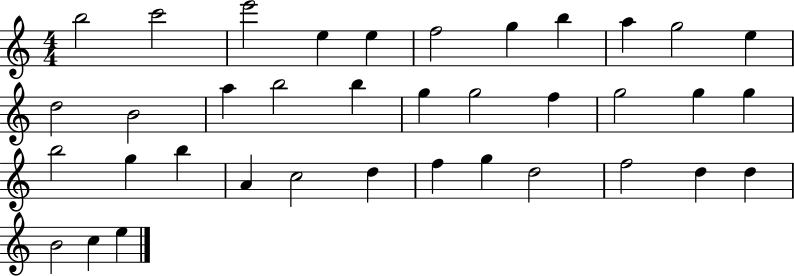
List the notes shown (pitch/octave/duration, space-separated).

B5/h C6/h E6/h E5/q E5/q F5/h G5/q B5/q A5/q G5/h E5/q D5/h B4/h A5/q B5/h B5/q G5/q G5/h F5/q G5/h G5/q G5/q B5/h G5/q B5/q A4/q C5/h D5/q F5/q G5/q D5/h F5/h D5/q D5/q B4/h C5/q E5/q